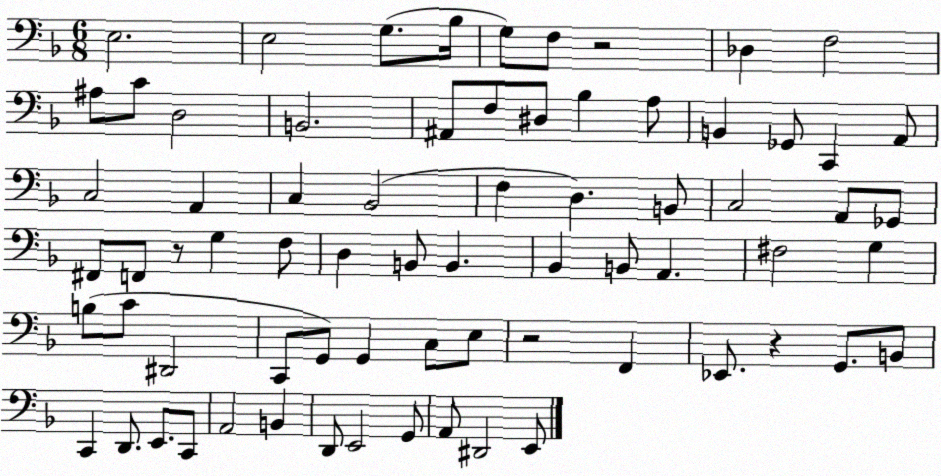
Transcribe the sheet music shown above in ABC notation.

X:1
T:
M:6/8
L:1/8
K:F clef=bass
E,6 | E,4 (G,3/2 B,/2 | G,) F, z4 | _D,2 F,4 |
^A, C D,4 | =B,,6 | ^A,, F, ^D, B,2 =A, | =B,,2 _G,, C,,2 A,, |
C,4 A,,2 | C,2 (B,,4 | F,2 D,3) =B,, | C,4 A,, _G,, |
^F,, =F,, z G,2 =F, | D,2 =B,, =B,,3 | B,,2 =B,, A,,3 | ^F,4 G,2 |
(=B, C ^D,,4 | C,, G,,) G,,2 C, E, | z4 F,,2 | _E,,3/2 z2 G,,3/2 =B,, |
C,,2 D,,3/2 E,,3/2 C,, | A,,4 =B,,2 | D,, E,,4 G,, | A,, ^D,,4 E,, |]